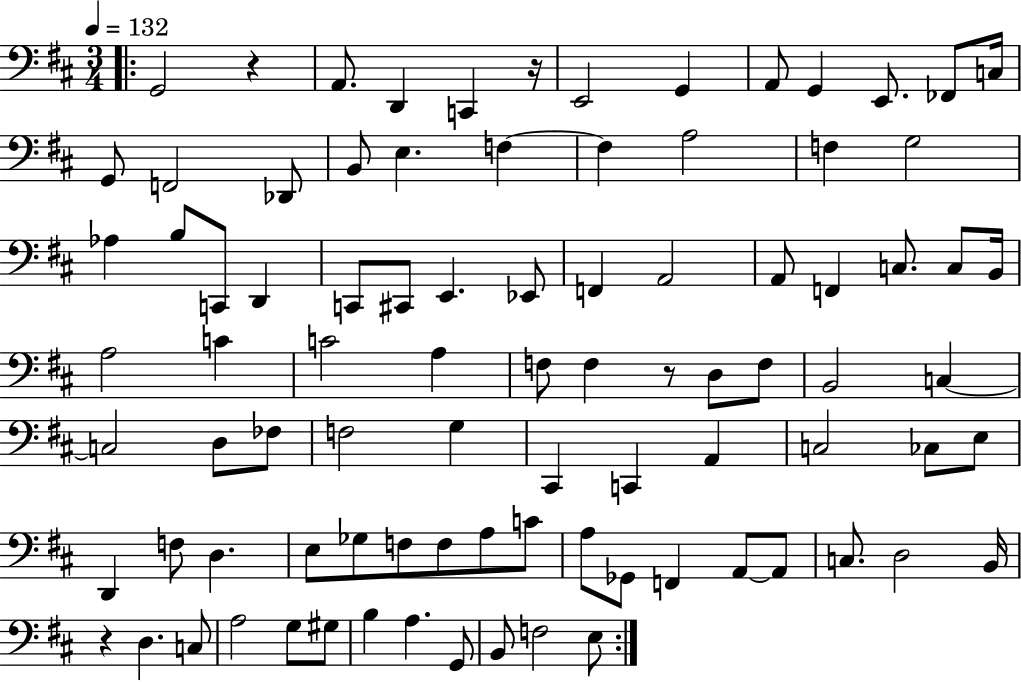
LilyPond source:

{
  \clef bass
  \numericTimeSignature
  \time 3/4
  \key d \major
  \tempo 4 = 132
  \repeat volta 2 { \bar ".|:" g,2 r4 | a,8. d,4 c,4 r16 | e,2 g,4 | a,8 g,4 e,8. fes,8 c16 | \break g,8 f,2 des,8 | b,8 e4. f4~ | f4 a2 | f4 g2 | \break aes4 b8 c,8 d,4 | c,8 cis,8 e,4. ees,8 | f,4 a,2 | a,8 f,4 c8. c8 b,16 | \break a2 c'4 | c'2 a4 | f8 f4 r8 d8 f8 | b,2 c4~ | \break c2 d8 fes8 | f2 g4 | cis,4 c,4 a,4 | c2 ces8 e8 | \break d,4 f8 d4. | e8 ges8 f8 f8 a8 c'8 | a8 ges,8 f,4 a,8~ a,8 | c8. d2 b,16 | \break r4 d4. c8 | a2 g8 gis8 | b4 a4. g,8 | b,8 f2 e8 | \break }
}